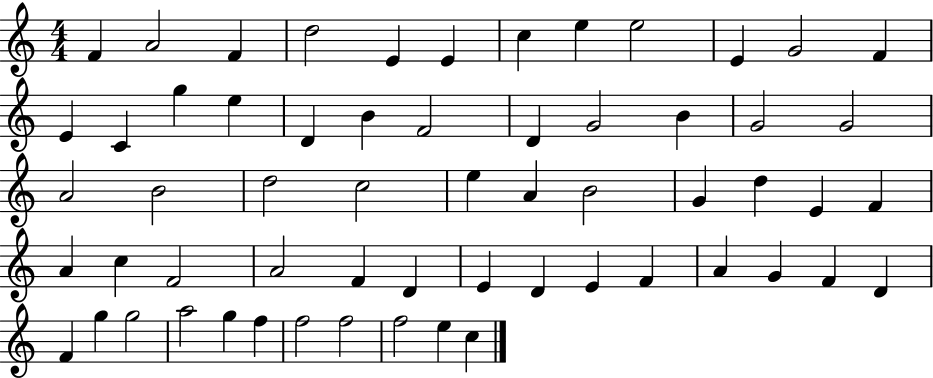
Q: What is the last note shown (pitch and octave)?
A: C5